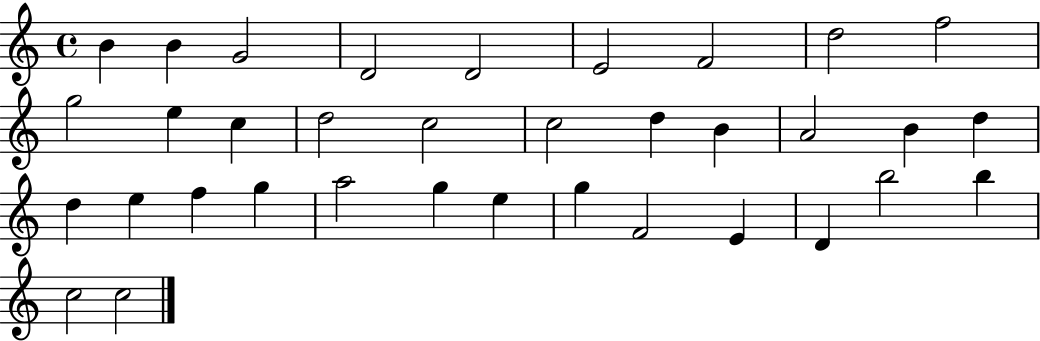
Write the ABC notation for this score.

X:1
T:
M:C
L:1/8
K:C
B2 B2 G4 | D4 D4 | E4 F4 | d4 f4 |
g4 e2 c2 | d4 c4 | c4 d2 B2 | A4 B2 d2 |
d2 e2 f2 g2 | a4 g2 e2 | g2 F4 E2 | D2 b4 b2 |
c4 c4 |]